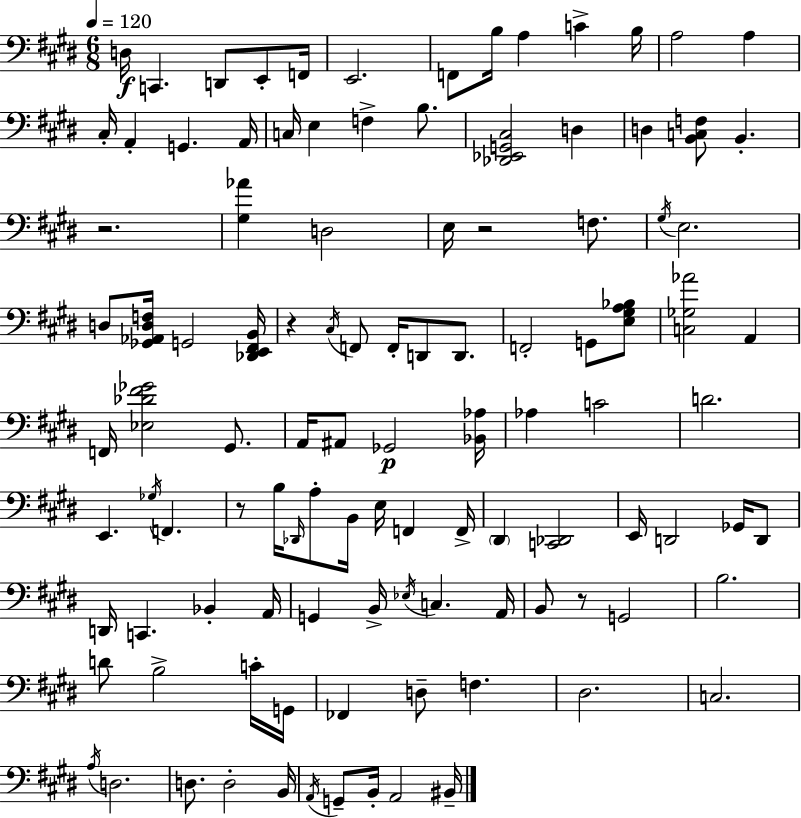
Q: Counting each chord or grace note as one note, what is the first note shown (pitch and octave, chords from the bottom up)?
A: D3